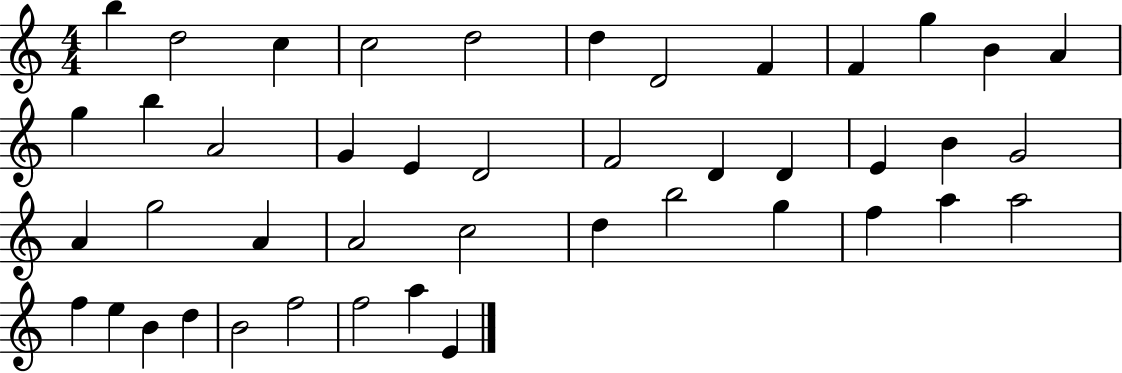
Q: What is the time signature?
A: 4/4